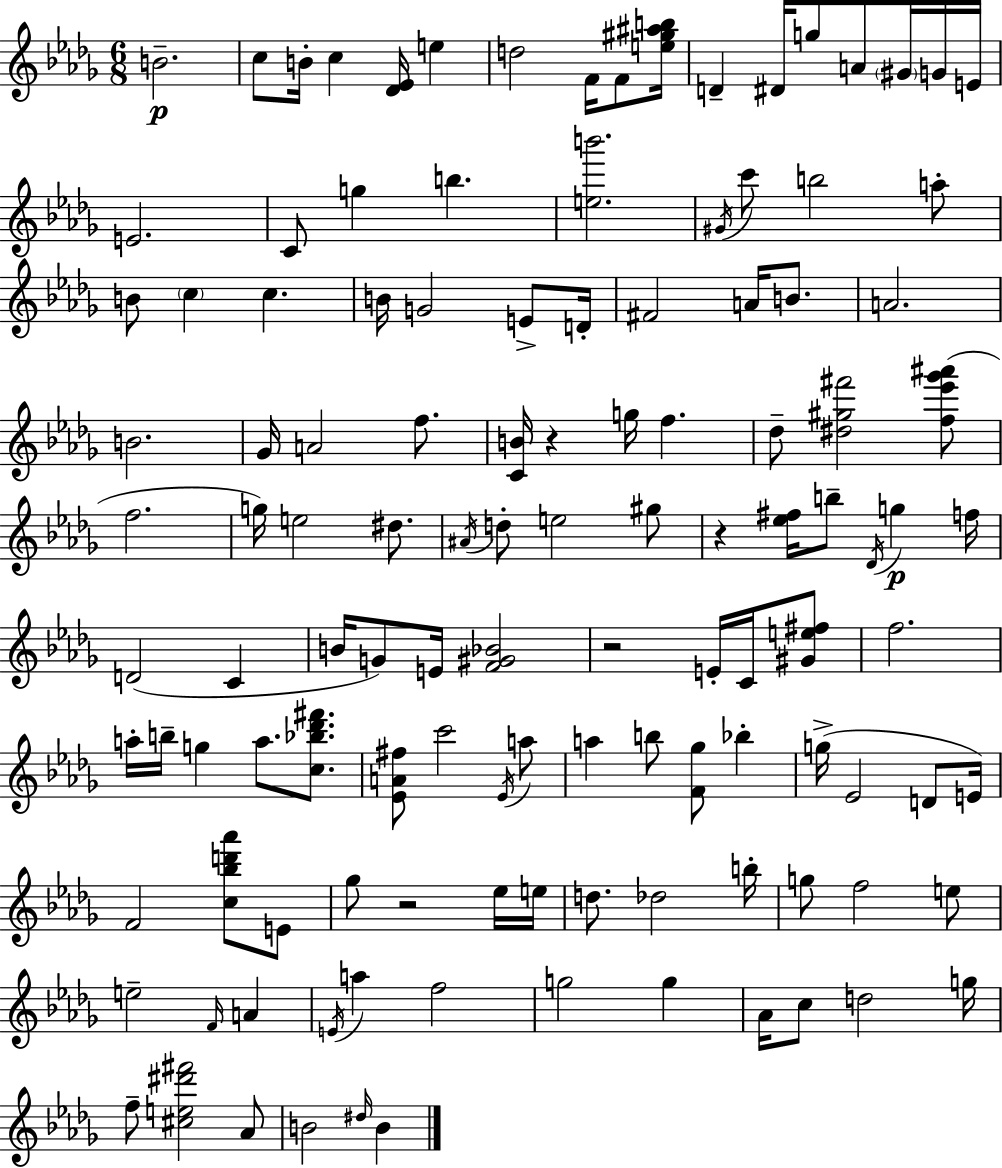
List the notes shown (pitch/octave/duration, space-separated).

B4/h. C5/e B4/s C5/q [Db4,Eb4]/s E5/q D5/h F4/s F4/e [E5,G#5,A#5,B5]/s D4/q D#4/s G5/e A4/e G#4/s G4/s E4/s E4/h. C4/e G5/q B5/q. [E5,B6]/h. {G#4/s} C6/e B5/h A5/e B4/e C5/q C5/q. B4/s G4/h E4/e D4/s F#4/h A4/s B4/e. A4/h. B4/h. Gb4/s A4/h F5/e. [C4,B4]/s R/q G5/s F5/q. Db5/e [D#5,G#5,F#6]/h [F5,Eb6,Gb6,A#6]/e F5/h. G5/s E5/h D#5/e. {A#4/s} D5/e E5/h G#5/e R/q [Eb5,F#5]/s B5/e {Db4/s} G5/q F5/s D4/h C4/q B4/s G4/e E4/s [F4,G#4,Bb4]/h R/h E4/s C4/s [G#4,E5,F#5]/e F5/h. A5/s B5/s G5/q A5/e. [C5,Bb5,Db6,F#6]/e. [Eb4,A4,F#5]/e C6/h {Eb4/s} A5/e A5/q B5/e [F4,Gb5]/e Bb5/q G5/s Eb4/h D4/e E4/s F4/h [C5,Bb5,D6,Ab6]/e E4/e Gb5/e R/h Eb5/s E5/s D5/e. Db5/h B5/s G5/e F5/h E5/e E5/h {F4/s} A4/q {E4/s} A5/q F5/h G5/h G5/q Ab4/s C5/e D5/h G5/s F5/e [C#5,E5,D#6,F#6]/h Ab4/e B4/h {D#5/s} B4/q